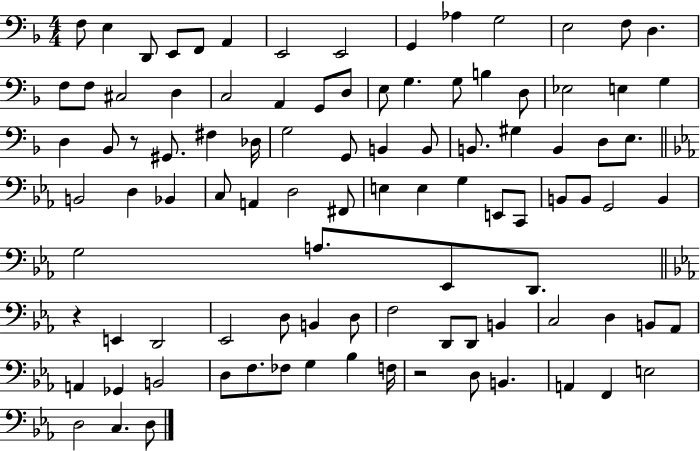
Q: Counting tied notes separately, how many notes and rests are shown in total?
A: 98